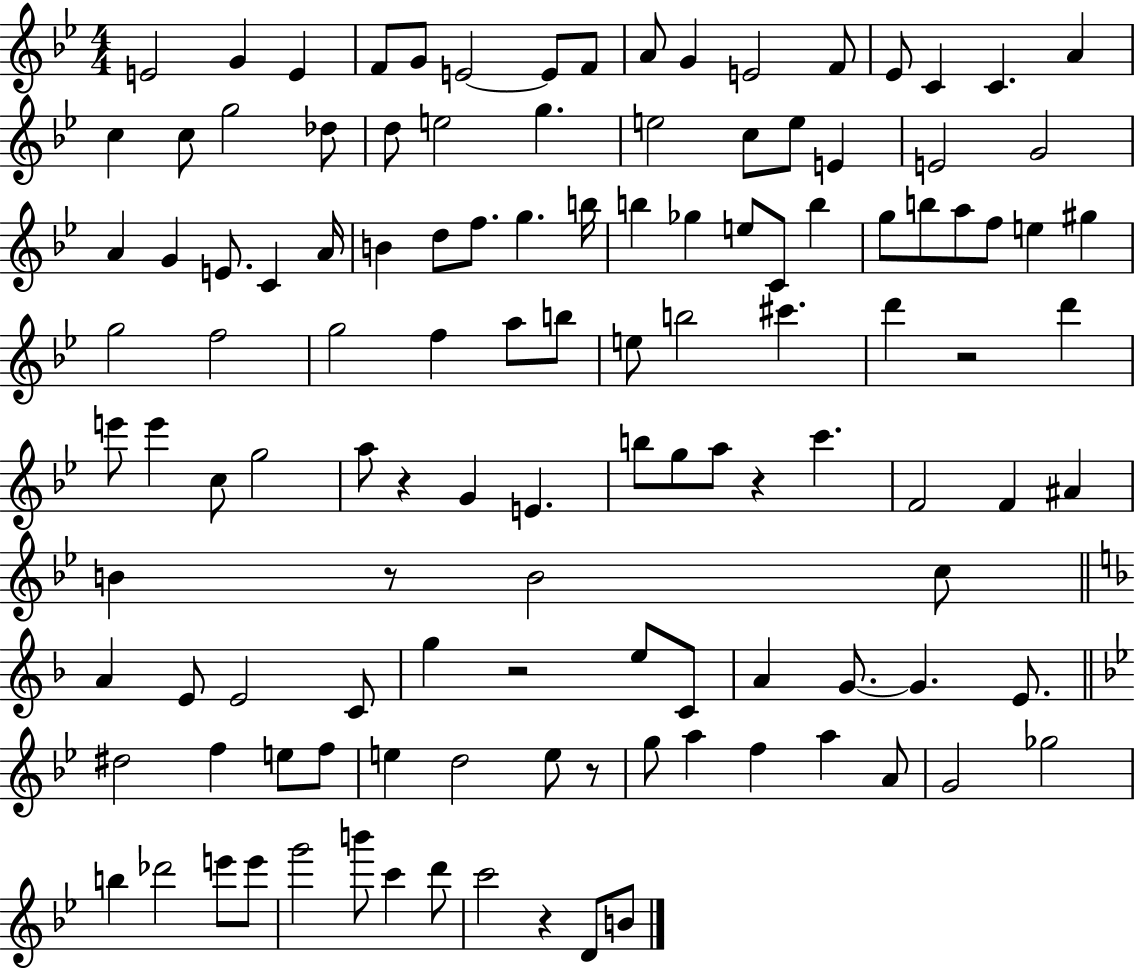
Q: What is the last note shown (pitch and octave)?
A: B4